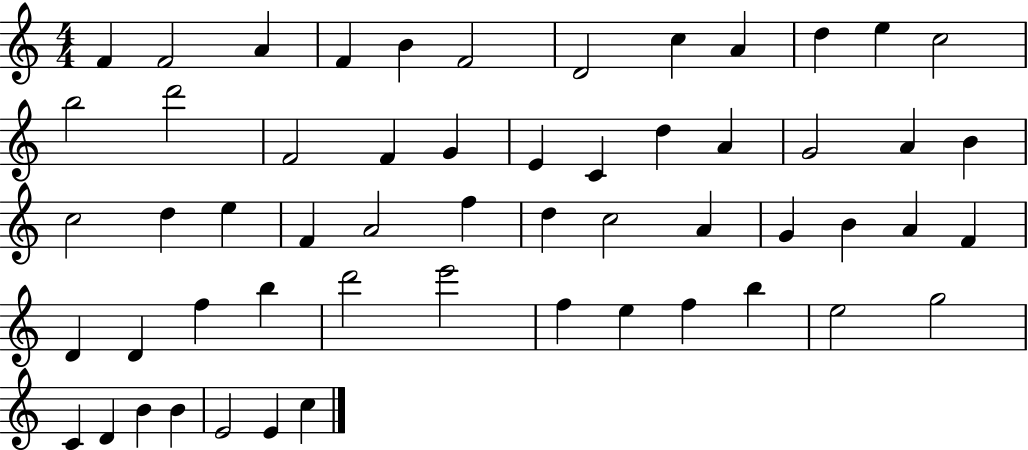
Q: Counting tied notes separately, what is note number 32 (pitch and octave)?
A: C5